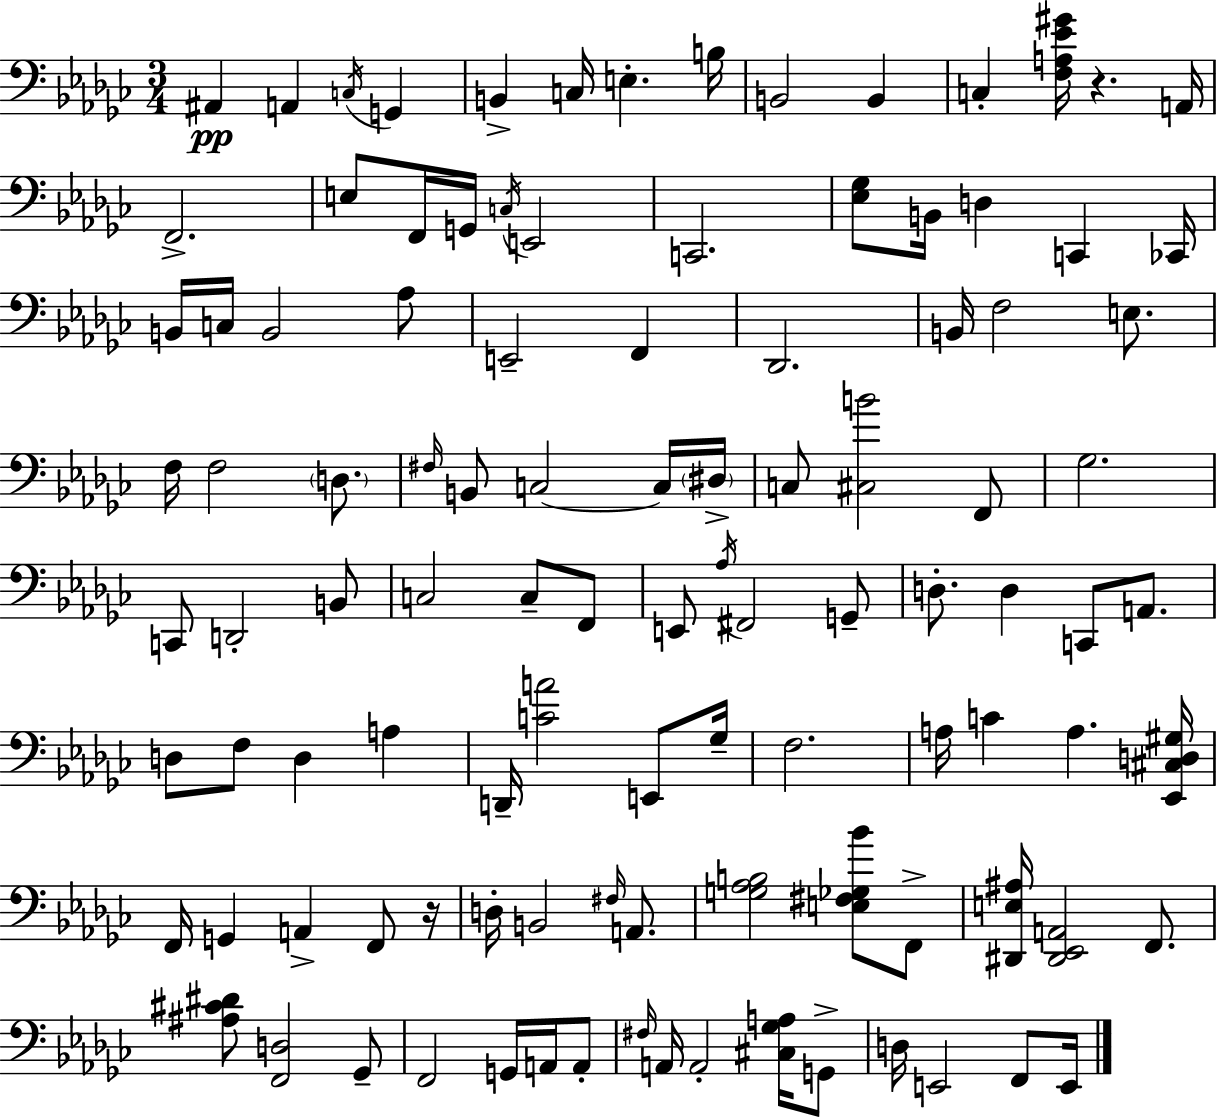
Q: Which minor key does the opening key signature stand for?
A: Eb minor